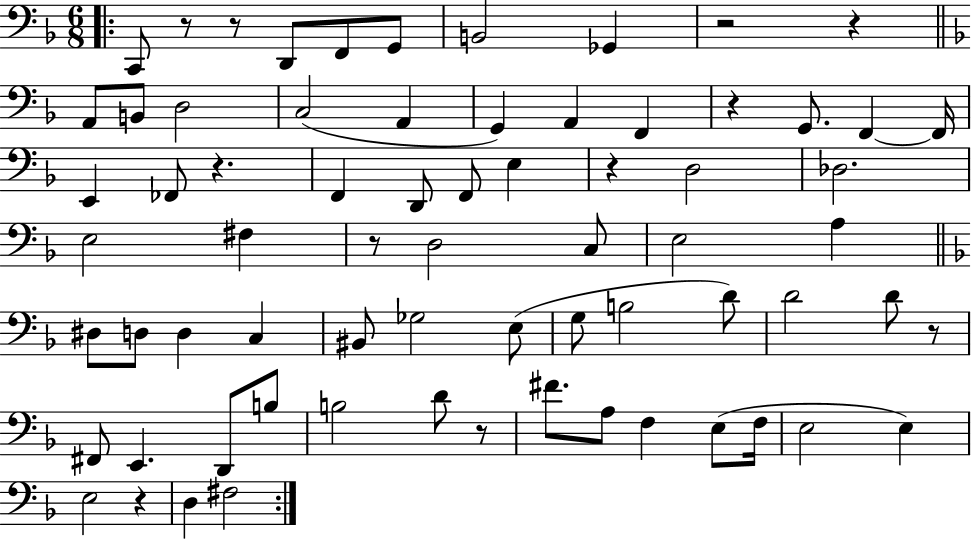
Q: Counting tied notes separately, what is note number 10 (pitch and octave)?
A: C3